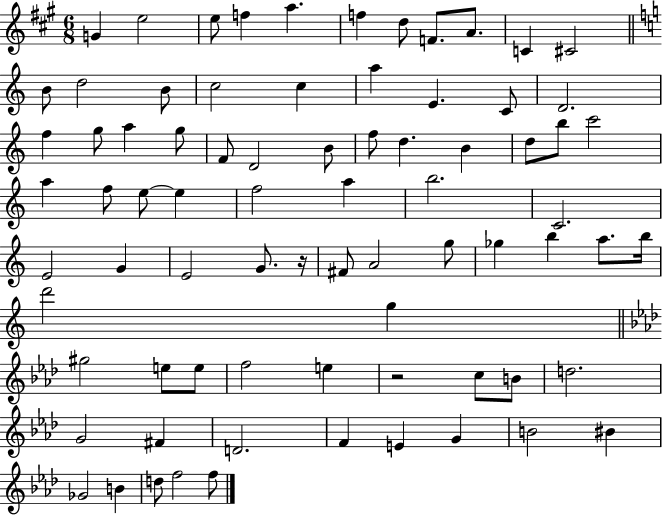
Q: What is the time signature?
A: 6/8